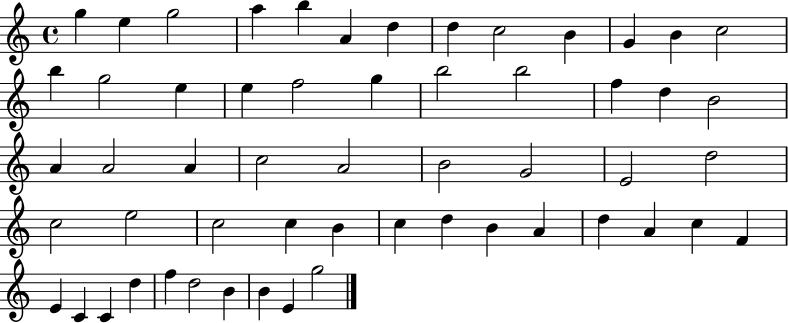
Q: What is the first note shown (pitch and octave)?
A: G5